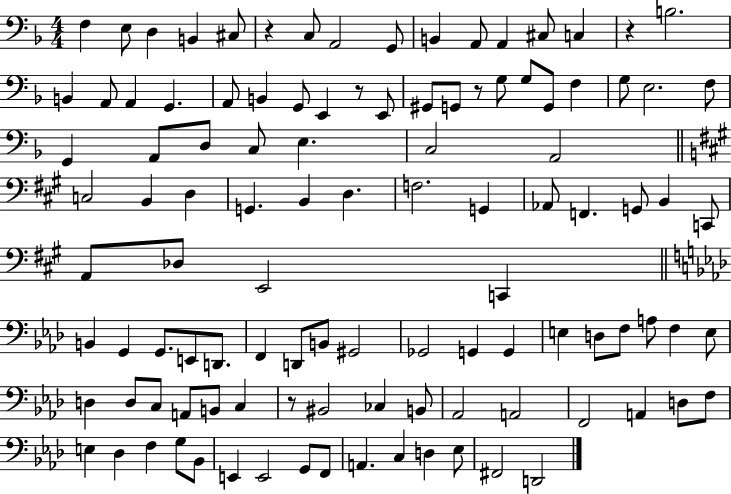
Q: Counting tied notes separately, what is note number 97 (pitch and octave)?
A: G2